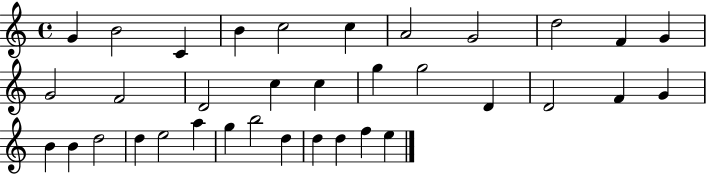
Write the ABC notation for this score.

X:1
T:
M:C
L:1/8
K:C
G2 B4 C2 | B2 c4 c2 | A4 G4 | d4 F2 G2 |
G4 F4 | D4 c2 c2 | g2 g4 D2 | D4 F2 G2 |
B2 B2 d4 | d2 e4 a2 | g2 b4 d2 | d2 d2 f2 e2 |]